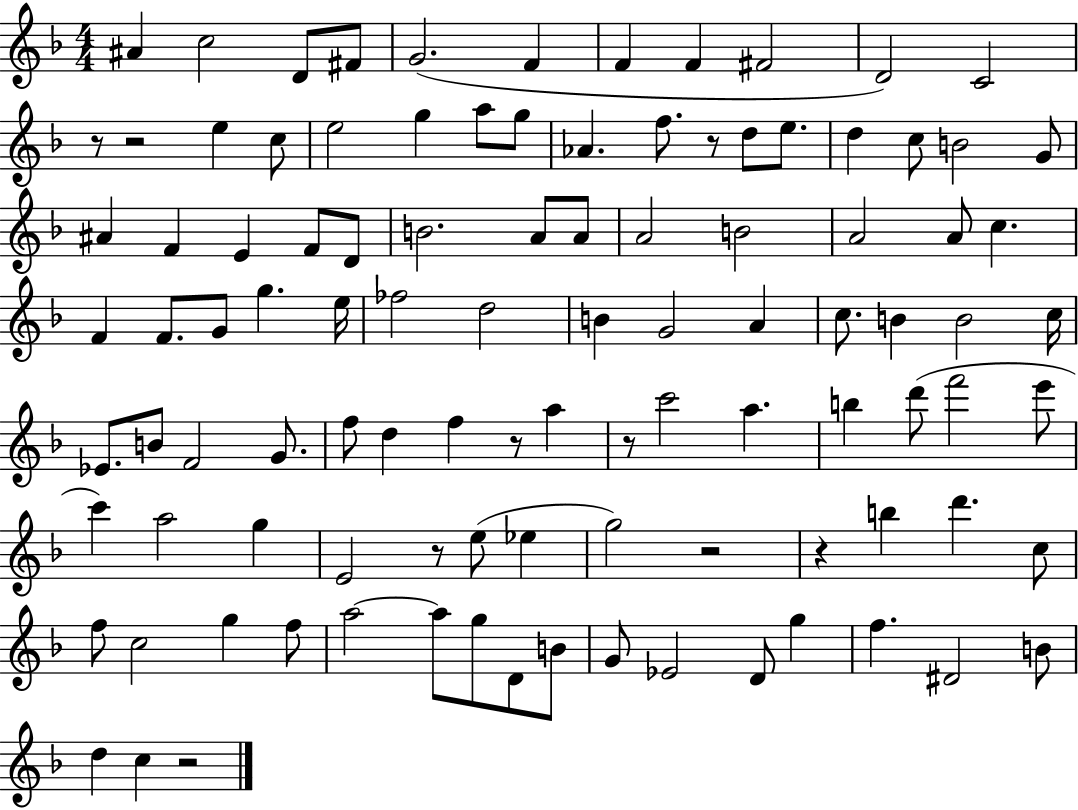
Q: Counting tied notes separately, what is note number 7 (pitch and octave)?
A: F4